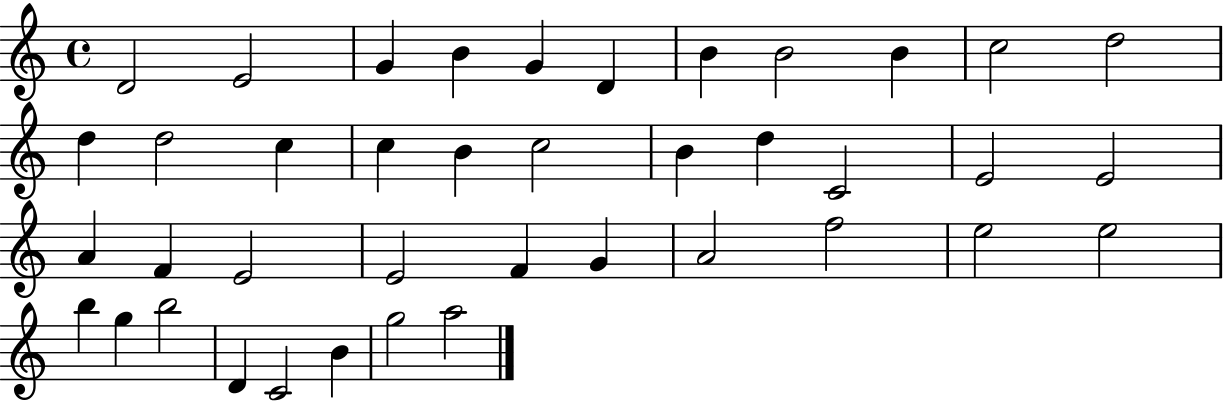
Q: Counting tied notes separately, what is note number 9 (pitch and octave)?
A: B4